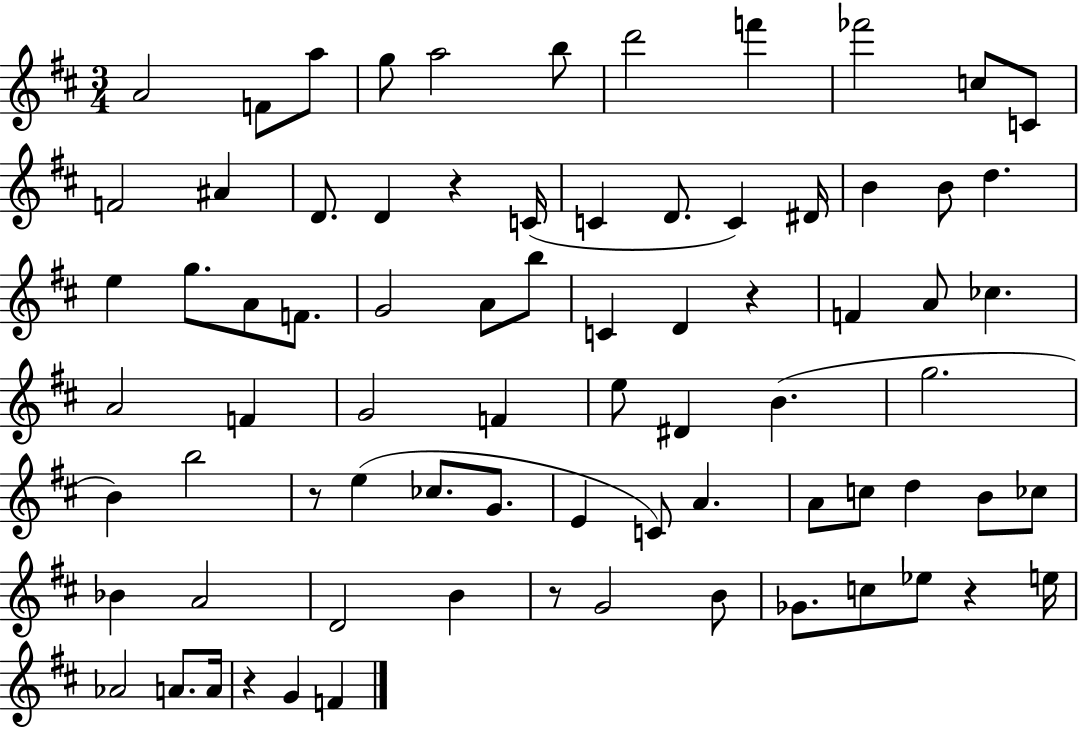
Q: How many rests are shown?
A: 6